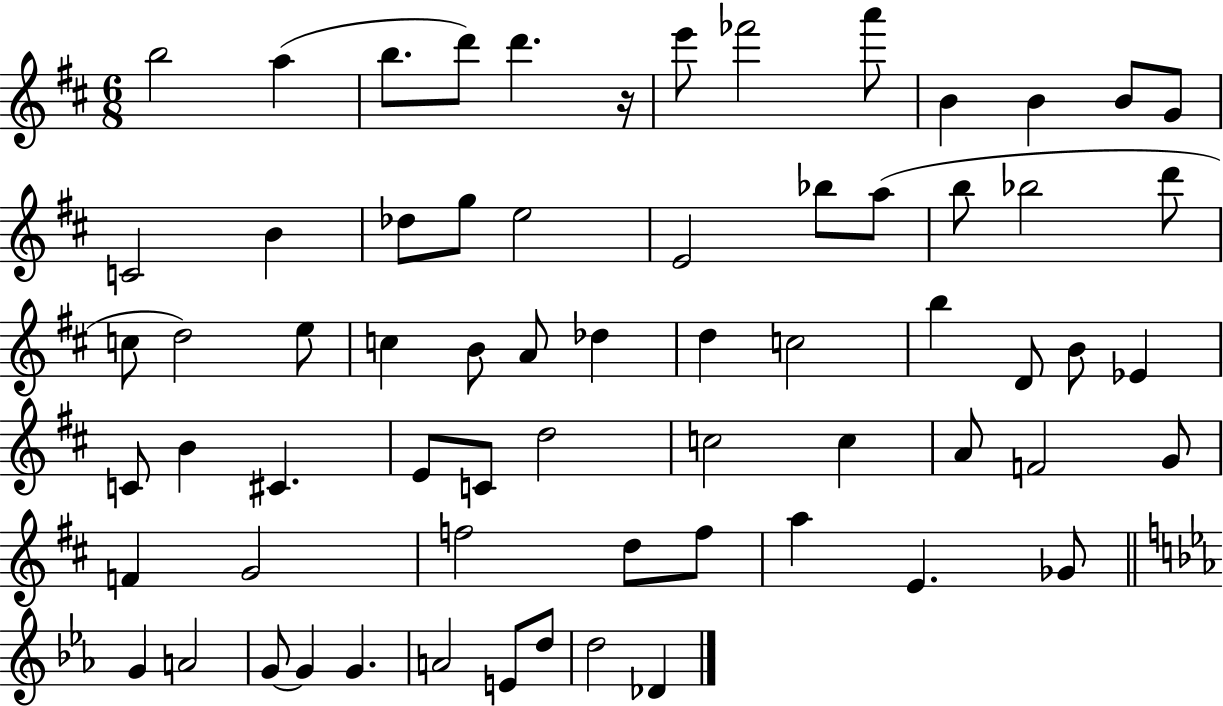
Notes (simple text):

B5/h A5/q B5/e. D6/e D6/q. R/s E6/e Fb6/h A6/e B4/q B4/q B4/e G4/e C4/h B4/q Db5/e G5/e E5/h E4/h Bb5/e A5/e B5/e Bb5/h D6/e C5/e D5/h E5/e C5/q B4/e A4/e Db5/q D5/q C5/h B5/q D4/e B4/e Eb4/q C4/e B4/q C#4/q. E4/e C4/e D5/h C5/h C5/q A4/e F4/h G4/e F4/q G4/h F5/h D5/e F5/e A5/q E4/q. Gb4/e G4/q A4/h G4/e G4/q G4/q. A4/h E4/e D5/e D5/h Db4/q